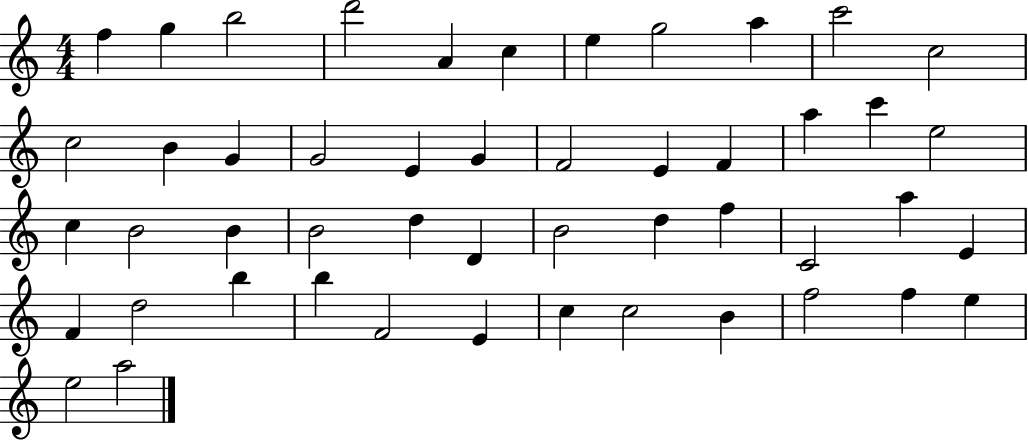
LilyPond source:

{
  \clef treble
  \numericTimeSignature
  \time 4/4
  \key c \major
  f''4 g''4 b''2 | d'''2 a'4 c''4 | e''4 g''2 a''4 | c'''2 c''2 | \break c''2 b'4 g'4 | g'2 e'4 g'4 | f'2 e'4 f'4 | a''4 c'''4 e''2 | \break c''4 b'2 b'4 | b'2 d''4 d'4 | b'2 d''4 f''4 | c'2 a''4 e'4 | \break f'4 d''2 b''4 | b''4 f'2 e'4 | c''4 c''2 b'4 | f''2 f''4 e''4 | \break e''2 a''2 | \bar "|."
}